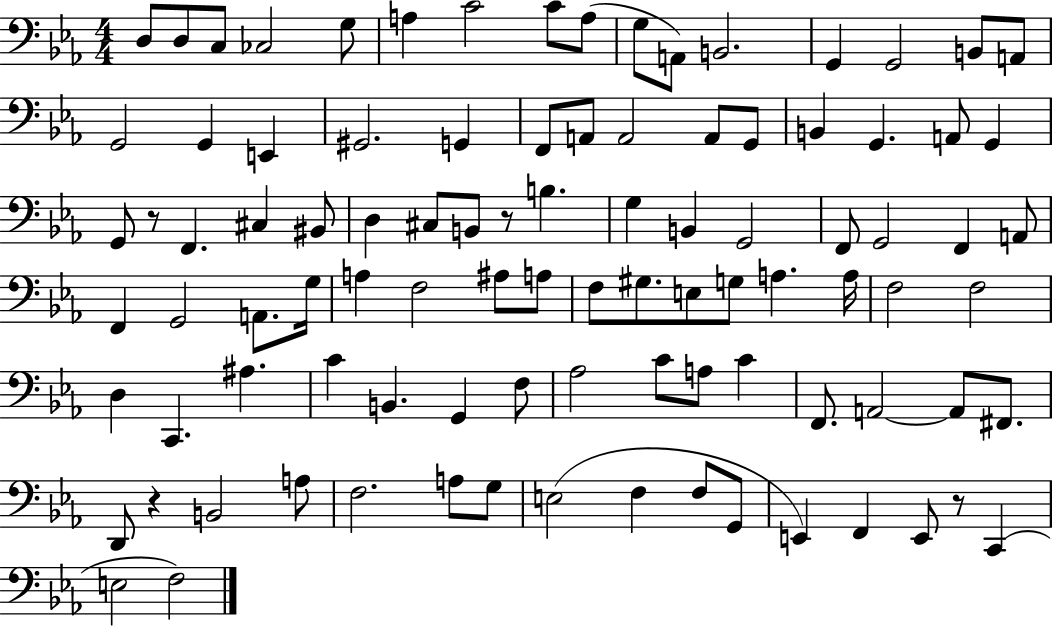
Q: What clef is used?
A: bass